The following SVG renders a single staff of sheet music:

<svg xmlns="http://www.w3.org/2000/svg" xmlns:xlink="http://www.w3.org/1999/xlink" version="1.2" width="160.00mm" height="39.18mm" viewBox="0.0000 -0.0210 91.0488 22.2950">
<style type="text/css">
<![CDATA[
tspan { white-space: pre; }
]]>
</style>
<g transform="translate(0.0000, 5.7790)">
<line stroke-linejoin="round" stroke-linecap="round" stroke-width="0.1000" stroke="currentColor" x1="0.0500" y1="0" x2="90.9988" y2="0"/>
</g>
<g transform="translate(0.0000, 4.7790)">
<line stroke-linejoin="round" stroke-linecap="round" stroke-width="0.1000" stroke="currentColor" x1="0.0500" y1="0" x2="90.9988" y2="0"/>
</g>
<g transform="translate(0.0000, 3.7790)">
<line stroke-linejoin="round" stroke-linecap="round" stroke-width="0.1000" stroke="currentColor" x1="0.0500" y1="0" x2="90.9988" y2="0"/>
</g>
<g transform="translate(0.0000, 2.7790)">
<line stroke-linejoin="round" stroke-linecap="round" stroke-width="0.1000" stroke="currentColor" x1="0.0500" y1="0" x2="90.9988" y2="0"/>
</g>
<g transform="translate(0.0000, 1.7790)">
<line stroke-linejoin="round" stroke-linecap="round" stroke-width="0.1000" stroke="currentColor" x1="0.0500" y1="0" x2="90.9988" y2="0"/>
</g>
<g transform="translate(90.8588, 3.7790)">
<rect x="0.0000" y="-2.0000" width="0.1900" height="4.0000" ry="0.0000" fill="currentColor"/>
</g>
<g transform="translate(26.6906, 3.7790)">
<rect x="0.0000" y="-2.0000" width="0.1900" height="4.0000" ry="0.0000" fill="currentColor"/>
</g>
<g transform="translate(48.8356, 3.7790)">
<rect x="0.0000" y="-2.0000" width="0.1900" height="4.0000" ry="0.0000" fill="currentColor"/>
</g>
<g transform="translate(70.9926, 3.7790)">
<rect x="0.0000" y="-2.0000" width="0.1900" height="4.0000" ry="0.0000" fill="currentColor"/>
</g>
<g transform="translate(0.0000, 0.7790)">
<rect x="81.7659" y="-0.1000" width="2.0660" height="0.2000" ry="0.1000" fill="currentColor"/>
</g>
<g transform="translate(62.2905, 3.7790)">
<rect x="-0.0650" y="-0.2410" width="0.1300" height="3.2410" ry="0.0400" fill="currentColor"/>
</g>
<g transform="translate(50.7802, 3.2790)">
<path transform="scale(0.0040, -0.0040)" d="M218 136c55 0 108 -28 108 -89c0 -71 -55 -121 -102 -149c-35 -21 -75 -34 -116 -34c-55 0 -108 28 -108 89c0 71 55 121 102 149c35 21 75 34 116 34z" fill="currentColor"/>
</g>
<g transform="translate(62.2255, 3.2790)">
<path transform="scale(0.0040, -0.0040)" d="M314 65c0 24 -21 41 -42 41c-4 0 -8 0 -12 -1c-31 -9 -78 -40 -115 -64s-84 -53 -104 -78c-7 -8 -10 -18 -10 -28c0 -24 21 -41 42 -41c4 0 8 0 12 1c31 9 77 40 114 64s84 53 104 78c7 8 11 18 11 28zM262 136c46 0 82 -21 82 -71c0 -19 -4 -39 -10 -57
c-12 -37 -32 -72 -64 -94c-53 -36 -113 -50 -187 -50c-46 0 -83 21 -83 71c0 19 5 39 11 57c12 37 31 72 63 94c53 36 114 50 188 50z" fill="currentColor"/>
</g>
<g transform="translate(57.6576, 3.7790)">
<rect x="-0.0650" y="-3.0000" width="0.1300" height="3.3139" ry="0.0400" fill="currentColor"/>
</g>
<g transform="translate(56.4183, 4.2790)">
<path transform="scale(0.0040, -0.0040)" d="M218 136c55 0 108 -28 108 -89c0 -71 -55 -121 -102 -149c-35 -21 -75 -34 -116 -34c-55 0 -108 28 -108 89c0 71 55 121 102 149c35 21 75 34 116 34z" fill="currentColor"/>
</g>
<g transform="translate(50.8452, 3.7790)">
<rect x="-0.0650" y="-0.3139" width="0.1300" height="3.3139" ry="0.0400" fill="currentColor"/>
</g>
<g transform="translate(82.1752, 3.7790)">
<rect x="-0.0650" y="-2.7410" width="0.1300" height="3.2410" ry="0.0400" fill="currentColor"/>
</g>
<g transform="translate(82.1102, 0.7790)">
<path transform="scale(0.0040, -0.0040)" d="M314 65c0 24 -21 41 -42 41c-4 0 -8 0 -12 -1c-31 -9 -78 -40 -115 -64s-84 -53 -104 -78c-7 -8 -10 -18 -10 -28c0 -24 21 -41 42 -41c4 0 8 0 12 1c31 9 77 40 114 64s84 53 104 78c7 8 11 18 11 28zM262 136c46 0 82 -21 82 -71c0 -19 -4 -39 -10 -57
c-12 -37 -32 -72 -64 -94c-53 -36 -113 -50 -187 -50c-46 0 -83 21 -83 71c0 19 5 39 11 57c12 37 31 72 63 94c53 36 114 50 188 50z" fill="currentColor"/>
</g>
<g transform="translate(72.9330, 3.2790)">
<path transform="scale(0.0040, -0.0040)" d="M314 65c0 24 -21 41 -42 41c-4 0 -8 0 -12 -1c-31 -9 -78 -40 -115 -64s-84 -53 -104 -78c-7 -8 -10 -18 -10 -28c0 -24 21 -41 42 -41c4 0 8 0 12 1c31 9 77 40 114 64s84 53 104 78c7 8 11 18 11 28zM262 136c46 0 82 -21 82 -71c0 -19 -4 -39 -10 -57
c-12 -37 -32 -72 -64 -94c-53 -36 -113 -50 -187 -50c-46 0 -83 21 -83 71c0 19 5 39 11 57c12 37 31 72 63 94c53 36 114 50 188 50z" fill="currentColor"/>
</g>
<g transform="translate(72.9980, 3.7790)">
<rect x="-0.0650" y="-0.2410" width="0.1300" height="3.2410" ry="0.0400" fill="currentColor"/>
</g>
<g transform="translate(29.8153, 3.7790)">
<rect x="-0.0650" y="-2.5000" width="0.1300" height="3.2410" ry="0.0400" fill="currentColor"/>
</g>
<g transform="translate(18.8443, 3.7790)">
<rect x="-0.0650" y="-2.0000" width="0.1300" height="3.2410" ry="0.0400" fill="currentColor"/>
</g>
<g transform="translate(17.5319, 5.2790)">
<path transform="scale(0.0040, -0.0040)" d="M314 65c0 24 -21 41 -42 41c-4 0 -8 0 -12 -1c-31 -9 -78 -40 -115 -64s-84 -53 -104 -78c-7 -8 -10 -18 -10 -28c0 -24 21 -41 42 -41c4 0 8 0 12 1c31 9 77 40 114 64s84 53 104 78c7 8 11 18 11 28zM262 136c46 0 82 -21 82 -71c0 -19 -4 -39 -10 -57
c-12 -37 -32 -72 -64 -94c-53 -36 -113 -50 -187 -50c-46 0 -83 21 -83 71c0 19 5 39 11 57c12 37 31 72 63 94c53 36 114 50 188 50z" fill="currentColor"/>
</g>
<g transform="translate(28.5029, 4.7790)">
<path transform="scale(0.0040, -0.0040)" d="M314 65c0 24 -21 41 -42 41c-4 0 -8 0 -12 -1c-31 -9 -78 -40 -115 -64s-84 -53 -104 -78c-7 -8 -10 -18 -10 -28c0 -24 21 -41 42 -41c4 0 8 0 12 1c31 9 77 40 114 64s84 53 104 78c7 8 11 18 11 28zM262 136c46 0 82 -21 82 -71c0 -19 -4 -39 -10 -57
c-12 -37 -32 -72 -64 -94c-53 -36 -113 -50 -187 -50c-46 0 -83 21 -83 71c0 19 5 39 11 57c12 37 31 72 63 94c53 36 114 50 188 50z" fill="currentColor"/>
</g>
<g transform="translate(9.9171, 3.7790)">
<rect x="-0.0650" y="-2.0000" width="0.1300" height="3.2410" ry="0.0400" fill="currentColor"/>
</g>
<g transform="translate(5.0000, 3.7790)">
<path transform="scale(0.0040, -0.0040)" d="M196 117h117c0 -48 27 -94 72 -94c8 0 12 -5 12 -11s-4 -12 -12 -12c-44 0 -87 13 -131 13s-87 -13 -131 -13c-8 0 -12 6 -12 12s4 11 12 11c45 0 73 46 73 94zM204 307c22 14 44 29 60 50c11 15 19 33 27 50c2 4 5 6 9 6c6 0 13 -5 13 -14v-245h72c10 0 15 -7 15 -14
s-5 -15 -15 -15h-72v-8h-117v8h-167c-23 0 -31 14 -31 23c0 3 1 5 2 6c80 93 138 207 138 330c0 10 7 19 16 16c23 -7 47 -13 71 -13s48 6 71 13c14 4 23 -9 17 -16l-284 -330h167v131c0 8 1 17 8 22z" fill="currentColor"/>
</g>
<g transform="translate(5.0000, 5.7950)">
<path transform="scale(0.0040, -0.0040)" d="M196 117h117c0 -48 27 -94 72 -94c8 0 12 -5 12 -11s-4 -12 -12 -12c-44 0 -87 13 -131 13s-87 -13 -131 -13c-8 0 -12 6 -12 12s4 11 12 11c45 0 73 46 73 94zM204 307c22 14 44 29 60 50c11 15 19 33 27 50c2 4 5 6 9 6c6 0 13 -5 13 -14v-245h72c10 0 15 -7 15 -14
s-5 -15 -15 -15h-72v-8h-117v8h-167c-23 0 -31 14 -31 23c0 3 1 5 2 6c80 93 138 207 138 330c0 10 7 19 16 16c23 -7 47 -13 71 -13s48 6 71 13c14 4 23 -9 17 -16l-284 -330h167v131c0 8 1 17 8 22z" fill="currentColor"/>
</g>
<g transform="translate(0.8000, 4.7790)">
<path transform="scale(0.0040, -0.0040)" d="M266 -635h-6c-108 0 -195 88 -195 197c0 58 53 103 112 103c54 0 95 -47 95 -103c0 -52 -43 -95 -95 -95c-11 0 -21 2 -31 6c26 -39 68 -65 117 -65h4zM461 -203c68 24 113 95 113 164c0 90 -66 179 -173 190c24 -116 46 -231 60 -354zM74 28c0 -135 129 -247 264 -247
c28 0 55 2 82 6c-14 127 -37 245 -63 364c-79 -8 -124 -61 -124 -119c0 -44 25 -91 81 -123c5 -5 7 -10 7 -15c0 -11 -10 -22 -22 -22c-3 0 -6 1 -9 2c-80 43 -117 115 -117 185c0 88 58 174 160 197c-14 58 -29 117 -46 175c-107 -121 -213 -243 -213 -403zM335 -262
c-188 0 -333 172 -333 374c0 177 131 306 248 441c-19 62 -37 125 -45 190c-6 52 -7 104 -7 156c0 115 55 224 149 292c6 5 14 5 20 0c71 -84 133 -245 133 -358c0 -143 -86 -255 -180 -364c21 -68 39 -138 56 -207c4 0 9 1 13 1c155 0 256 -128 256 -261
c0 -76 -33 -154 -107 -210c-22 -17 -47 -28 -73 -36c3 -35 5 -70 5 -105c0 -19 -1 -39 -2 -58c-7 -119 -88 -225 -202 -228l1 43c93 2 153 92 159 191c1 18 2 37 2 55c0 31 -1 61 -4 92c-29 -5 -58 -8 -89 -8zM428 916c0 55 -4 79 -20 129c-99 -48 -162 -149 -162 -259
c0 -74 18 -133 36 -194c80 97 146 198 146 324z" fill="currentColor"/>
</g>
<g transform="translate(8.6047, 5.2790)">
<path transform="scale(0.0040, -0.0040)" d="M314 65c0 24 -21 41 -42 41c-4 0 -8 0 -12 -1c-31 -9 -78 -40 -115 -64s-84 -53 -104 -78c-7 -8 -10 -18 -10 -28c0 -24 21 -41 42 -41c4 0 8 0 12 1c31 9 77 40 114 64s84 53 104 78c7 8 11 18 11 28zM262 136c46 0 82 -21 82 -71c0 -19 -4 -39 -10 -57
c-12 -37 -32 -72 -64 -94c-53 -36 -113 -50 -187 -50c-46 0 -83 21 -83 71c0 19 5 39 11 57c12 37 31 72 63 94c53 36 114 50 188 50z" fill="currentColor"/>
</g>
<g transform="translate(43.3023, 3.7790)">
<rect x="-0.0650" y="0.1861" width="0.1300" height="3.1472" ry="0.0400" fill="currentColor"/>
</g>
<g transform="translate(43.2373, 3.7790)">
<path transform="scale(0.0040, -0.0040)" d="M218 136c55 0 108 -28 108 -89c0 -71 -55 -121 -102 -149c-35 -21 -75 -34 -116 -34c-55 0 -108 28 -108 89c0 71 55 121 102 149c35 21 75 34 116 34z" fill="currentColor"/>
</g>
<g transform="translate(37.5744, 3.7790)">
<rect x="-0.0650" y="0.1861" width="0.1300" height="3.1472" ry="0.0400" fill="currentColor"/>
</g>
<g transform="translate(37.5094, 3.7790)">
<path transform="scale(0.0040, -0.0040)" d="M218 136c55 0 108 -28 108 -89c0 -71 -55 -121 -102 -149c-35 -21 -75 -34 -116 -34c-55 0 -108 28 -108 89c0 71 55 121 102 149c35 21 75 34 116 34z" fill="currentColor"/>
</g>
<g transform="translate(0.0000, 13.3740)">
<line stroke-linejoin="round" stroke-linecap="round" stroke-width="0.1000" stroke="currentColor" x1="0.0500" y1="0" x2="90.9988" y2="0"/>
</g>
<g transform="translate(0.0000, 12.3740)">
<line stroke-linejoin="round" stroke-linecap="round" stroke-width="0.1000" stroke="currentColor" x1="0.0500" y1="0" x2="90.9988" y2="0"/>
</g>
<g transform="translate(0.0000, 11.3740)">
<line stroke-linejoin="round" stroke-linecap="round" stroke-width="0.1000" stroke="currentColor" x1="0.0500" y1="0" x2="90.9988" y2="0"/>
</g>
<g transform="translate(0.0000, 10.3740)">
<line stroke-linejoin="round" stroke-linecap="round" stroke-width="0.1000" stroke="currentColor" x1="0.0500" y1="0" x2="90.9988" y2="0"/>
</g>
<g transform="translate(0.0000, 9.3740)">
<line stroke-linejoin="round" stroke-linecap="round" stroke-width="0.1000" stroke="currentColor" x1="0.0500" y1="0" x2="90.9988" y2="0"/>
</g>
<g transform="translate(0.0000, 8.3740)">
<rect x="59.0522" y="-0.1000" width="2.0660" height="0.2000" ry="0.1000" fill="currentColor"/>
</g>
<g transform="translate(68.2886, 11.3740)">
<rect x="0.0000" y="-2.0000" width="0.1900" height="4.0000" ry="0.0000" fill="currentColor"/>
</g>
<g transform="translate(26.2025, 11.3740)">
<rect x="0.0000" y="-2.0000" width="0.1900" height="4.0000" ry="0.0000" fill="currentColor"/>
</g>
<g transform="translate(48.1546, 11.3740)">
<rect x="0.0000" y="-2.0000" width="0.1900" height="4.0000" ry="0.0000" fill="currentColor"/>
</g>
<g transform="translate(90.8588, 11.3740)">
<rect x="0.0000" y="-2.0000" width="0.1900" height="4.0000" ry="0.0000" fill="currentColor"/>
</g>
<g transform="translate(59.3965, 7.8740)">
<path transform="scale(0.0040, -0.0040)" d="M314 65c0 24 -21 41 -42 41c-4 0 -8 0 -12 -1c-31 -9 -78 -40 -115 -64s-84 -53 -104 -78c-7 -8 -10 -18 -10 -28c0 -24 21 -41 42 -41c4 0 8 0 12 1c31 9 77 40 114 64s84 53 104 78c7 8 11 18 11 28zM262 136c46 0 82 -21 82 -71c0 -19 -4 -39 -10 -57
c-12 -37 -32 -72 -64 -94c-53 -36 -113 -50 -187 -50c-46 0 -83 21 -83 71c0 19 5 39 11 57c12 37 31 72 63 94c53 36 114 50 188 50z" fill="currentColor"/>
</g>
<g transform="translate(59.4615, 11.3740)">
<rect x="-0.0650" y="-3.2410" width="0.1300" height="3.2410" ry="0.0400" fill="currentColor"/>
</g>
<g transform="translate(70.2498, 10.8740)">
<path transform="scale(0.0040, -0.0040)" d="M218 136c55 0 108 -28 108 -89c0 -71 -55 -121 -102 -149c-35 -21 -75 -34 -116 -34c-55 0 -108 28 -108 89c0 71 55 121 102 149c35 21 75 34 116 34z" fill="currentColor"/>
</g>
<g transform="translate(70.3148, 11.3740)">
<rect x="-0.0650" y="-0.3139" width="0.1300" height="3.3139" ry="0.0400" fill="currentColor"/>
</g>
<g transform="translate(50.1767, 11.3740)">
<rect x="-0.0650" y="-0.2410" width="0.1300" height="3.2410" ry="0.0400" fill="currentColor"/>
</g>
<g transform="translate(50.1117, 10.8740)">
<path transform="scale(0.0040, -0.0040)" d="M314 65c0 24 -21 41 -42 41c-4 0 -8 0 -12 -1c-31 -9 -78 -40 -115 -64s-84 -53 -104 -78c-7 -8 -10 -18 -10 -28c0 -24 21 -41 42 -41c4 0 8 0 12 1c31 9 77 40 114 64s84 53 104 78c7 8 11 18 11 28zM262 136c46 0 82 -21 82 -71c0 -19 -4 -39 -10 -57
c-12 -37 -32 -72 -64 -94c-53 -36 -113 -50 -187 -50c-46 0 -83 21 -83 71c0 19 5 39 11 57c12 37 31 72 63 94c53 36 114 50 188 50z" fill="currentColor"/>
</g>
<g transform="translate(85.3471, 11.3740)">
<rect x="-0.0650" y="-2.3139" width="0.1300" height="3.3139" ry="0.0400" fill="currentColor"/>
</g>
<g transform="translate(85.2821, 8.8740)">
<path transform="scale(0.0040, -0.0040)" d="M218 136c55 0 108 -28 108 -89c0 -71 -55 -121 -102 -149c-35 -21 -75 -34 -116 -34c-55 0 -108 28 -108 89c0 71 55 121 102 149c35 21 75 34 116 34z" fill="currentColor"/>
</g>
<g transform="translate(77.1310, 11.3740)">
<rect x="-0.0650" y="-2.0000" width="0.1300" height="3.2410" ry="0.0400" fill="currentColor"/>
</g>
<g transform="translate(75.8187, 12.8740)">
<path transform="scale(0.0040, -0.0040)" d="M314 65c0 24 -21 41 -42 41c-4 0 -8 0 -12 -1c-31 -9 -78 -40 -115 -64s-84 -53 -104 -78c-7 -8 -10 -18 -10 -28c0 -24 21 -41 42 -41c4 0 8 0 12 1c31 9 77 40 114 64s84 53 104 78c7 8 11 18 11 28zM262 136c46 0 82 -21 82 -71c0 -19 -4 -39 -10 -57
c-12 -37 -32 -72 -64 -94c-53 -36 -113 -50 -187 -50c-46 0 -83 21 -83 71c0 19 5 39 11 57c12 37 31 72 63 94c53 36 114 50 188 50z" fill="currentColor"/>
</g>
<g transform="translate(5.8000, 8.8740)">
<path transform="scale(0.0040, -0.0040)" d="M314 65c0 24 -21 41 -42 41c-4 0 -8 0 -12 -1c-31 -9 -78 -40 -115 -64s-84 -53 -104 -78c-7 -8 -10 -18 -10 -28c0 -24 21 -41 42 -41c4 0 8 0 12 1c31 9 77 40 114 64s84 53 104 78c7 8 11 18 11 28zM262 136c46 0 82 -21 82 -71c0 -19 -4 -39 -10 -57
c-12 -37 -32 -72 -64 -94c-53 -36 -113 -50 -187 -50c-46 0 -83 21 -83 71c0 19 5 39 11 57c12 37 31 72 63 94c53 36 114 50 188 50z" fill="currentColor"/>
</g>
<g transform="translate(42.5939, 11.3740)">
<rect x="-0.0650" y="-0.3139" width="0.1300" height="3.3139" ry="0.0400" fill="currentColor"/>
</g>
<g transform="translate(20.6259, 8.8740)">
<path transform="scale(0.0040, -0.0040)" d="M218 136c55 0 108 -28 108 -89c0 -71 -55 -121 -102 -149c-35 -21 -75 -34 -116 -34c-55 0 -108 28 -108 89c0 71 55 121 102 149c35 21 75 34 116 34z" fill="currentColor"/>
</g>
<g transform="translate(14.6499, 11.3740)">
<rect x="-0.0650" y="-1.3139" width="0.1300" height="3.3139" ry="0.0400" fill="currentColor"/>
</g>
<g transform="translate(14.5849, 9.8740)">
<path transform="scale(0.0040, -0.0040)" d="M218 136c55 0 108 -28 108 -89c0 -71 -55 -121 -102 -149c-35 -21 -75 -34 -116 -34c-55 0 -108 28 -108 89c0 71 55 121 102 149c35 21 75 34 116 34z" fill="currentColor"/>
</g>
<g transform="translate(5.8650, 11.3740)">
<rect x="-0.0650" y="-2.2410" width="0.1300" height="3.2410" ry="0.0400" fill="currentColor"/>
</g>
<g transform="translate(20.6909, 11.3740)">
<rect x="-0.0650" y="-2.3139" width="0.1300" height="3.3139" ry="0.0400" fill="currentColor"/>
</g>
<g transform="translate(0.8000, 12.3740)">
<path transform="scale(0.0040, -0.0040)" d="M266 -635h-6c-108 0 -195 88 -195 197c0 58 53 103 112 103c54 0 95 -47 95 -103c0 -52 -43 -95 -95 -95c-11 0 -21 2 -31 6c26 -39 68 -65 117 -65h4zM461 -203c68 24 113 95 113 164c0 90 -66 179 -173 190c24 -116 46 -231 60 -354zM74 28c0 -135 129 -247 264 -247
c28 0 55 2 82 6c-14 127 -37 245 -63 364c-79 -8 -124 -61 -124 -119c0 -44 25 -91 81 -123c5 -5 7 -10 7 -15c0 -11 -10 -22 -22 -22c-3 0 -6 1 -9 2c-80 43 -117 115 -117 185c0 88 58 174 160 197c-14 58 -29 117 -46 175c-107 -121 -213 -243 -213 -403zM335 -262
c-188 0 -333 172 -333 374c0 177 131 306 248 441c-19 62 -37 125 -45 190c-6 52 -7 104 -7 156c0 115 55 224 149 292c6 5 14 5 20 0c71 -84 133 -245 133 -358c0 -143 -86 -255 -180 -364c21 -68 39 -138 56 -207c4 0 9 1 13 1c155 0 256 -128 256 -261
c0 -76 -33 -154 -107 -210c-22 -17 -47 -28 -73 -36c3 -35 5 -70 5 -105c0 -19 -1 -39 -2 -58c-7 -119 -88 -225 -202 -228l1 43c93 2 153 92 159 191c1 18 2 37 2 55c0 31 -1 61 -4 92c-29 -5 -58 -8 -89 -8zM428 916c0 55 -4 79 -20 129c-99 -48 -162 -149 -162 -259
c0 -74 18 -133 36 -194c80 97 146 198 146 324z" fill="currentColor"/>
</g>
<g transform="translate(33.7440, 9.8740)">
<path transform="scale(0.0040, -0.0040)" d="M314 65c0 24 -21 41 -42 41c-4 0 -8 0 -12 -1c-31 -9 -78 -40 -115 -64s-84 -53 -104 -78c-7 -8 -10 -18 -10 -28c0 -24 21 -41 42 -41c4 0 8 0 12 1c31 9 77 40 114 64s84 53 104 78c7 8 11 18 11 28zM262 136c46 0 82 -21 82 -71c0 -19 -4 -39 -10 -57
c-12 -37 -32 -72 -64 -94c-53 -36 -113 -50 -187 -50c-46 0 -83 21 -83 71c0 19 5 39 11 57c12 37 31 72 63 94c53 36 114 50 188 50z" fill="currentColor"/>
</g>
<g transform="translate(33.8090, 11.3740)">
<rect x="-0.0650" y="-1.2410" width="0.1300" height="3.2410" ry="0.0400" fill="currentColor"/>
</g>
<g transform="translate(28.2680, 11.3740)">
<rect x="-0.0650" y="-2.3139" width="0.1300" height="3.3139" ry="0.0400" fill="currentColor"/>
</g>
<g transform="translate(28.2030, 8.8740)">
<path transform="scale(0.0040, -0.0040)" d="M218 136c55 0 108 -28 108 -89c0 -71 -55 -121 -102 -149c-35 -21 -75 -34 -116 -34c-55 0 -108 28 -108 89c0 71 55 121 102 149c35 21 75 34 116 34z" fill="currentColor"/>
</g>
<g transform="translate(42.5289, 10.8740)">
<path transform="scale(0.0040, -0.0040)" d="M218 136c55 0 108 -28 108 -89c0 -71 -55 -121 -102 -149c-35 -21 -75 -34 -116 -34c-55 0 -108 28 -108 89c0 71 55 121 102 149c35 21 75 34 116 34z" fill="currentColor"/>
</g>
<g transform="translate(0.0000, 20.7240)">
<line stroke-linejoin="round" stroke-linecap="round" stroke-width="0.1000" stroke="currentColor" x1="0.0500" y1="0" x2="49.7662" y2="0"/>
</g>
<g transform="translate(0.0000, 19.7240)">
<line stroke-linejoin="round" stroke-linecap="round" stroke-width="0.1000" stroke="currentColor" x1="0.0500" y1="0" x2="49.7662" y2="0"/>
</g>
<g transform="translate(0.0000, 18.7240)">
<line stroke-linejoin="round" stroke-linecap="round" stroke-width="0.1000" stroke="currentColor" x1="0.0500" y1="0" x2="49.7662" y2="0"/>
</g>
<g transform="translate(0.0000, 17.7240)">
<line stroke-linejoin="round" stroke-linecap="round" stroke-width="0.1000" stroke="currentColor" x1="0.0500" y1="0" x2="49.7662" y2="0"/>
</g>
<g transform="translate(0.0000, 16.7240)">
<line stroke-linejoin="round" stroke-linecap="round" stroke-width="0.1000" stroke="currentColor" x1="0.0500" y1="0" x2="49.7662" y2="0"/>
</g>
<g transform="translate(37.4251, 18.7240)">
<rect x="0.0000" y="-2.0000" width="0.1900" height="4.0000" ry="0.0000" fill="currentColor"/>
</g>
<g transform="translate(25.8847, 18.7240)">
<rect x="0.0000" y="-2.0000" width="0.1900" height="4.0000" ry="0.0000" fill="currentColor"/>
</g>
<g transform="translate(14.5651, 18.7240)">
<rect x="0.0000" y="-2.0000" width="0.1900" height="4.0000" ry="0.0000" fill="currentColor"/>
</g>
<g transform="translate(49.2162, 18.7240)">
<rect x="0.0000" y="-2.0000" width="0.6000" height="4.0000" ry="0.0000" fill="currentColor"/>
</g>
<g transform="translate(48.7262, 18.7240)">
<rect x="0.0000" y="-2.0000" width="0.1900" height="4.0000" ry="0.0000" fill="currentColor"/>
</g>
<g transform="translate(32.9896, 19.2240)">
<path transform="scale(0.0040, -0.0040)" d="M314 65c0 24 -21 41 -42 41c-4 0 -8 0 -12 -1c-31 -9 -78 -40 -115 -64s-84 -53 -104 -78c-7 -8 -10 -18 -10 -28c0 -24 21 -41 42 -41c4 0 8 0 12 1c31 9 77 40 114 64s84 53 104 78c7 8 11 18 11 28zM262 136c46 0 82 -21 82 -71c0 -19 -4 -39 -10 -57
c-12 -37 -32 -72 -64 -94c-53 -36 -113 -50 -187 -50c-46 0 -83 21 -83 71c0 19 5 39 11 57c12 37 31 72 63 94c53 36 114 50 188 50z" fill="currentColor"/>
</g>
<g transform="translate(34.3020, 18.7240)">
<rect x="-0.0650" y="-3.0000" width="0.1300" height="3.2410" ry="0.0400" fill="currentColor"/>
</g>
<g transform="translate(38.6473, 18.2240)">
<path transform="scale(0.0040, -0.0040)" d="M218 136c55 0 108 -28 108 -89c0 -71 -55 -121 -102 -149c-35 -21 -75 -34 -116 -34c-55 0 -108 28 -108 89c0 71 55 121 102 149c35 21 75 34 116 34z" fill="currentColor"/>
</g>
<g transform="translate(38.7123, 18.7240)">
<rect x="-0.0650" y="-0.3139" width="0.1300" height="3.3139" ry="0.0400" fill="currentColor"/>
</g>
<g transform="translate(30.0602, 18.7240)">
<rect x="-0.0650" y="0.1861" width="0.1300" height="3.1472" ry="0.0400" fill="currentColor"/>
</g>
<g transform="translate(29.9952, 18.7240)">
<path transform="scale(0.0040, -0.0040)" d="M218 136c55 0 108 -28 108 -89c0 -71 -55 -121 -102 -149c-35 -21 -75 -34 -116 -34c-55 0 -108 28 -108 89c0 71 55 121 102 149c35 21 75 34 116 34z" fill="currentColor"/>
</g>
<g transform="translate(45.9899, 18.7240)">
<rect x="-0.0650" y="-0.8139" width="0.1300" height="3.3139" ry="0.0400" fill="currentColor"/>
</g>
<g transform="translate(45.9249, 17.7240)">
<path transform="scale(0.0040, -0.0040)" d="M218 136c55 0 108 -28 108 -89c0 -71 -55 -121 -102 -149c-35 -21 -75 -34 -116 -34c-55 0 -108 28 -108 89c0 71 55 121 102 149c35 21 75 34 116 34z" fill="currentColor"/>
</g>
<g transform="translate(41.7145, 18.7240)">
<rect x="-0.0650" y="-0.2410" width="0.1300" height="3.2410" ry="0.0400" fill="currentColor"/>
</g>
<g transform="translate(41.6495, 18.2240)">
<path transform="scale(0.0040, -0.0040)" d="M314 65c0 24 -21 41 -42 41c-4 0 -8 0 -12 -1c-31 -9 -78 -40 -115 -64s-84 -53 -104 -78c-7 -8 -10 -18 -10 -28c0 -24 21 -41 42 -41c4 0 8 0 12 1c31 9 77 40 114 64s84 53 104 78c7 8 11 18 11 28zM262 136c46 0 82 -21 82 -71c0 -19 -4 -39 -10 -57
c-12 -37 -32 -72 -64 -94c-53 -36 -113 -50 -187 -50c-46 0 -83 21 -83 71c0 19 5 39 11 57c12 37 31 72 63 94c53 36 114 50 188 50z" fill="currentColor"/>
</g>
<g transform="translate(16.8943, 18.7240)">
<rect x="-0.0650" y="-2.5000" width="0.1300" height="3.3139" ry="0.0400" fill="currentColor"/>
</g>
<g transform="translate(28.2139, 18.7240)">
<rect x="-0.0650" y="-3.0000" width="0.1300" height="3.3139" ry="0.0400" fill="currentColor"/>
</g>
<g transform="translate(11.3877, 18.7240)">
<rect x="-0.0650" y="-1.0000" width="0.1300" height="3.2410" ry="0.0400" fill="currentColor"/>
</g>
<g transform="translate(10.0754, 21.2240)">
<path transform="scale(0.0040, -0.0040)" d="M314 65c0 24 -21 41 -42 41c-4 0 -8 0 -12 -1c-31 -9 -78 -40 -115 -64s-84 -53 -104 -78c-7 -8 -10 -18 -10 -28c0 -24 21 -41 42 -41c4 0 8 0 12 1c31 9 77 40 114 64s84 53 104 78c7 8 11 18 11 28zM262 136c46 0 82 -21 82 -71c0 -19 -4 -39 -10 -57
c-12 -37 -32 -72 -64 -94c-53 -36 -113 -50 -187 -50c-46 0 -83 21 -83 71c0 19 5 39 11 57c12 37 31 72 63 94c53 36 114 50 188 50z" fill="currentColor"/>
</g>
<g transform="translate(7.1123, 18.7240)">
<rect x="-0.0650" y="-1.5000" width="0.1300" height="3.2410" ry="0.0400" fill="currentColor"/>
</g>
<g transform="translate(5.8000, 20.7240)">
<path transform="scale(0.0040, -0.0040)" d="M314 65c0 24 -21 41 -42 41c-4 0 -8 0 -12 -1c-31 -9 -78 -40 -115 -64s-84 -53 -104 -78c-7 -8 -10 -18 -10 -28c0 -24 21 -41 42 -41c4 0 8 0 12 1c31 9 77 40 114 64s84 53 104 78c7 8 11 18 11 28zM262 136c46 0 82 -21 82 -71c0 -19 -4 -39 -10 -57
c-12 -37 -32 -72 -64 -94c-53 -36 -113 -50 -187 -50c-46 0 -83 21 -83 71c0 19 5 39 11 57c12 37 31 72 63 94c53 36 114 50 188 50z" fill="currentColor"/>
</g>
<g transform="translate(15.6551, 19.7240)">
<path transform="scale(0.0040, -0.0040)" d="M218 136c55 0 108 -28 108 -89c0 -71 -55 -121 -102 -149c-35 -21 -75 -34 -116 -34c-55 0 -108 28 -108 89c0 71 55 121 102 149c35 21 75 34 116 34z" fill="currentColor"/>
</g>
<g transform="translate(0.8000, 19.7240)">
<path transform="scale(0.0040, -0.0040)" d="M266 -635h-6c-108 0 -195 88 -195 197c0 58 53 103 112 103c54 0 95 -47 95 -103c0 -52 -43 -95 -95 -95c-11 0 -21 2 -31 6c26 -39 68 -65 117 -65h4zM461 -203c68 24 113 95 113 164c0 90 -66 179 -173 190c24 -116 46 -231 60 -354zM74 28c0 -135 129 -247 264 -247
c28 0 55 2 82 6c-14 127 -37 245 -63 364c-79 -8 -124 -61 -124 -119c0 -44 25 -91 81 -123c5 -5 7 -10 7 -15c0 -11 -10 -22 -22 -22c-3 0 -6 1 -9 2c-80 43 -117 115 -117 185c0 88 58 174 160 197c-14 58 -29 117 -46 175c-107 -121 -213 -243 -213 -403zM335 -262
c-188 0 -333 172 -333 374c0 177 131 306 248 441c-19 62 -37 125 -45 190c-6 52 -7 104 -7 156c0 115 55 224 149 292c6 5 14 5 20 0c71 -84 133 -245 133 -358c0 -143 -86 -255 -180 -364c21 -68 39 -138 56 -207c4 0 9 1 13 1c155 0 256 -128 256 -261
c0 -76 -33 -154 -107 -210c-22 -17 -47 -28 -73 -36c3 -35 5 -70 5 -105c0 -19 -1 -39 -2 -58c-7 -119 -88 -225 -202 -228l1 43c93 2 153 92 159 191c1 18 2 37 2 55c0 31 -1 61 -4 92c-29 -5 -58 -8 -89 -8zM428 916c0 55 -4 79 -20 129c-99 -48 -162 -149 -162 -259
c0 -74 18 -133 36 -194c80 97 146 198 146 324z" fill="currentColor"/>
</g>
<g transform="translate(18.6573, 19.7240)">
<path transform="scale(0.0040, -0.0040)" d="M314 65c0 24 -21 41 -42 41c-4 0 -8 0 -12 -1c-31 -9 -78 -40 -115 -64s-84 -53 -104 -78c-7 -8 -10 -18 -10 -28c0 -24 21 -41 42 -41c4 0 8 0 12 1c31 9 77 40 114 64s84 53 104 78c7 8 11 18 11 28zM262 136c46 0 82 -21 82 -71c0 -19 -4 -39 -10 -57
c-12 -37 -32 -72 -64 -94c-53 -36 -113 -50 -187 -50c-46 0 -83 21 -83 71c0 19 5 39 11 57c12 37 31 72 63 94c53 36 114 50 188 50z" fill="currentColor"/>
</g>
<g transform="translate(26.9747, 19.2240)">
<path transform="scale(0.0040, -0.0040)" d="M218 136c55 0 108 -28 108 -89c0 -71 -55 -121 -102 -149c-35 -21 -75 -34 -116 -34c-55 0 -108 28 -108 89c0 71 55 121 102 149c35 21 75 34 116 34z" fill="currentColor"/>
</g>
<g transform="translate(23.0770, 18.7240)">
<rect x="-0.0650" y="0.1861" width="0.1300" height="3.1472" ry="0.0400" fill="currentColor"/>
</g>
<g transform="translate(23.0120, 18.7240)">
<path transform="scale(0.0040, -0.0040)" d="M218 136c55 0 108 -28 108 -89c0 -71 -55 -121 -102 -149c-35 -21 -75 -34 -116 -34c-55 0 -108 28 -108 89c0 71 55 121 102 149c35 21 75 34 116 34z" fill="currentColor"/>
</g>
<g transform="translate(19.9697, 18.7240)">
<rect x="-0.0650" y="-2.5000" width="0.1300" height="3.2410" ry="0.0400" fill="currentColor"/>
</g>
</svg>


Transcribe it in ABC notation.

X:1
T:
M:4/4
L:1/8
K:C
F4 F4 | G4 B2 B2 | c2 A2 c4 | c4 a4 |
g4 e2 g2 | g2 e4 c2 | c4 b4 | c2 F4 g2 |
E4 D4 | G2 G4 B2 | A2 B2 A4 | c2 c4 d2 |]